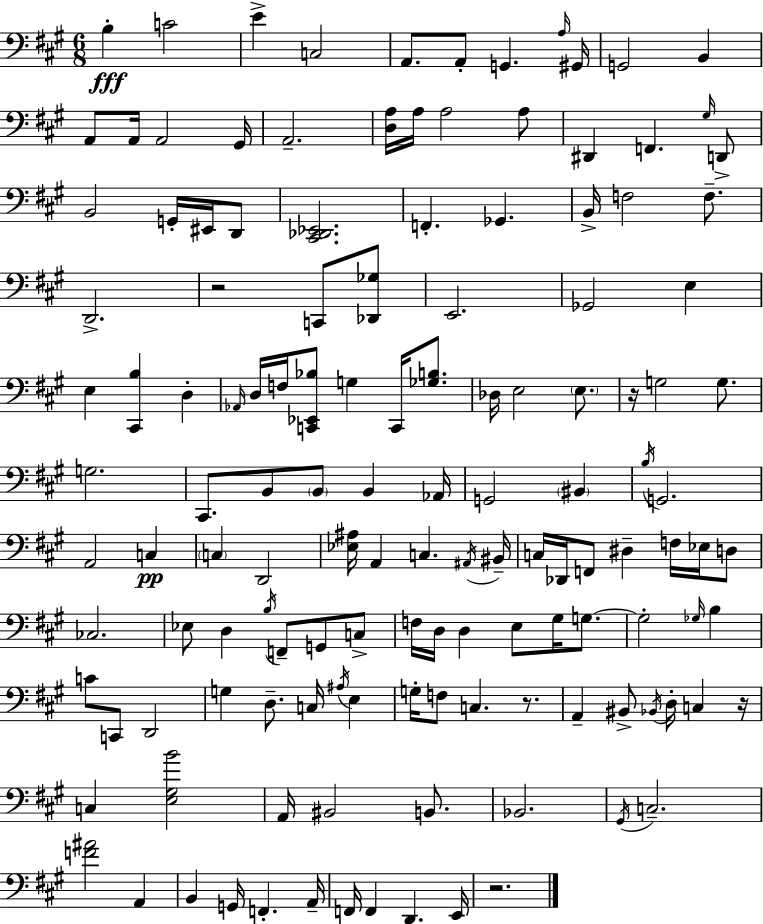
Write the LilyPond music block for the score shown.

{
  \clef bass
  \numericTimeSignature
  \time 6/8
  \key a \major
  b4-.\fff c'2 | e'4-> c2 | a,8. a,8-. g,4. \grace { a16 } gis,16 | g,2 b,4 | \break a,8 a,16 a,2 gis,16 | a,2.-- | <d a>16 a16 a2 a8 | dis,4 f,4. \grace { gis16 } d,8-> | \break b,2 g,16-. eis,16 d,8 | <cis, des, ees,>2. | f,4.-. ges,4. | b,16-> f2 f8.-- | \break d,2.-> | r2 c,8 <des, ges>8 | e,2. | ges,2 e4 | \break e4 <cis, b>4 d4-. | \grace { aes,16 } d16 f16 <c, ees, bes>8 g4 c,16 <ges b>8. | des16 e2 \parenthesize e8. | r16 g2 g8. | \break g2. | cis,8. b,8 \parenthesize b,8 b,4 aes,16 | g,2 \parenthesize bis,4 | \acciaccatura { b16 } g,2. | \break a,2 c4\pp | \parenthesize c4 d,2 | <ees ais>16 a,4 c4. \acciaccatura { ais,16 } bis,16-- | c16 des,16 f,8 dis4-- f16 ees16 d8 | \break ces2. | ees8 d4 \acciaccatura { b16 } f,8-- g,8 c8-> | f16 d16 d4 e8 gis16 g8.~ | g2-. \grace { ges16 } b4 | \break c'8 c,8 d,2 | g4 d8.-- c16 \acciaccatura { ais16 } e4 | g16-. f8 c4. r8. | a,4-- bis,8-> \acciaccatura { bes,16 } d16-. c4 r16 | \break c4 <e gis b'>2 | a,16 bis,2 b,8. | bes,2. | \acciaccatura { gis,16 } c2.-- | \break <f' ais'>2 a,4 | b,4 g,16 f,4.-. a,16-- | f,16 f,4 d,4. e,16 | r2. | \break \bar "|."
}